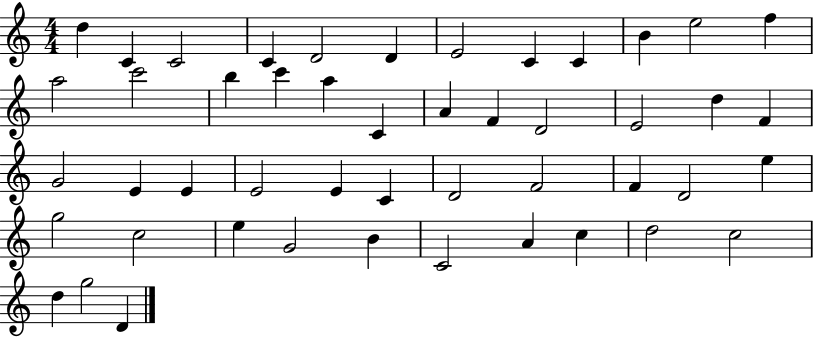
X:1
T:
M:4/4
L:1/8
K:C
d2 C2 C4 | C2 D4 D2 | E4 C2 C2 | B2 e4 f2 |
a4 c'4 | b2 c'2 a2 C2 | A2 F2 D4 | E4 d2 F2 |
G4 E2 E2 | E4 E2 C2 | D4 F4 | F2 D4 e2 |
g4 c4 | e2 G4 B2 | C4 A2 c2 | d4 c4 |
d2 g4 D2 |]